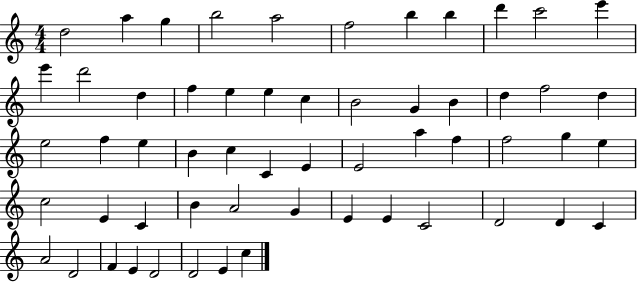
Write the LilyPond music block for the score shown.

{
  \clef treble
  \numericTimeSignature
  \time 4/4
  \key c \major
  d''2 a''4 g''4 | b''2 a''2 | f''2 b''4 b''4 | d'''4 c'''2 e'''4 | \break e'''4 d'''2 d''4 | f''4 e''4 e''4 c''4 | b'2 g'4 b'4 | d''4 f''2 d''4 | \break e''2 f''4 e''4 | b'4 c''4 c'4 e'4 | e'2 a''4 f''4 | f''2 g''4 e''4 | \break c''2 e'4 c'4 | b'4 a'2 g'4 | e'4 e'4 c'2 | d'2 d'4 c'4 | \break a'2 d'2 | f'4 e'4 d'2 | d'2 e'4 c''4 | \bar "|."
}